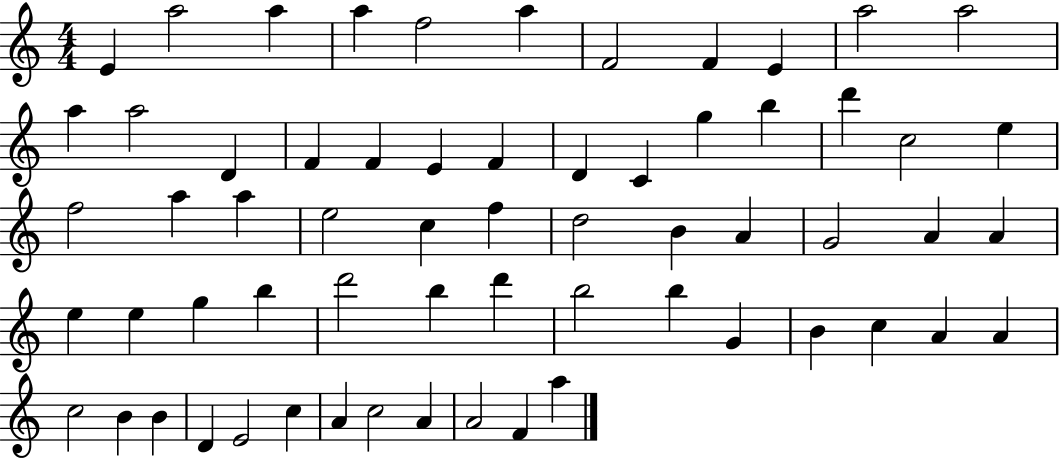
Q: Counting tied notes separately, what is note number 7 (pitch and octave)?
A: F4